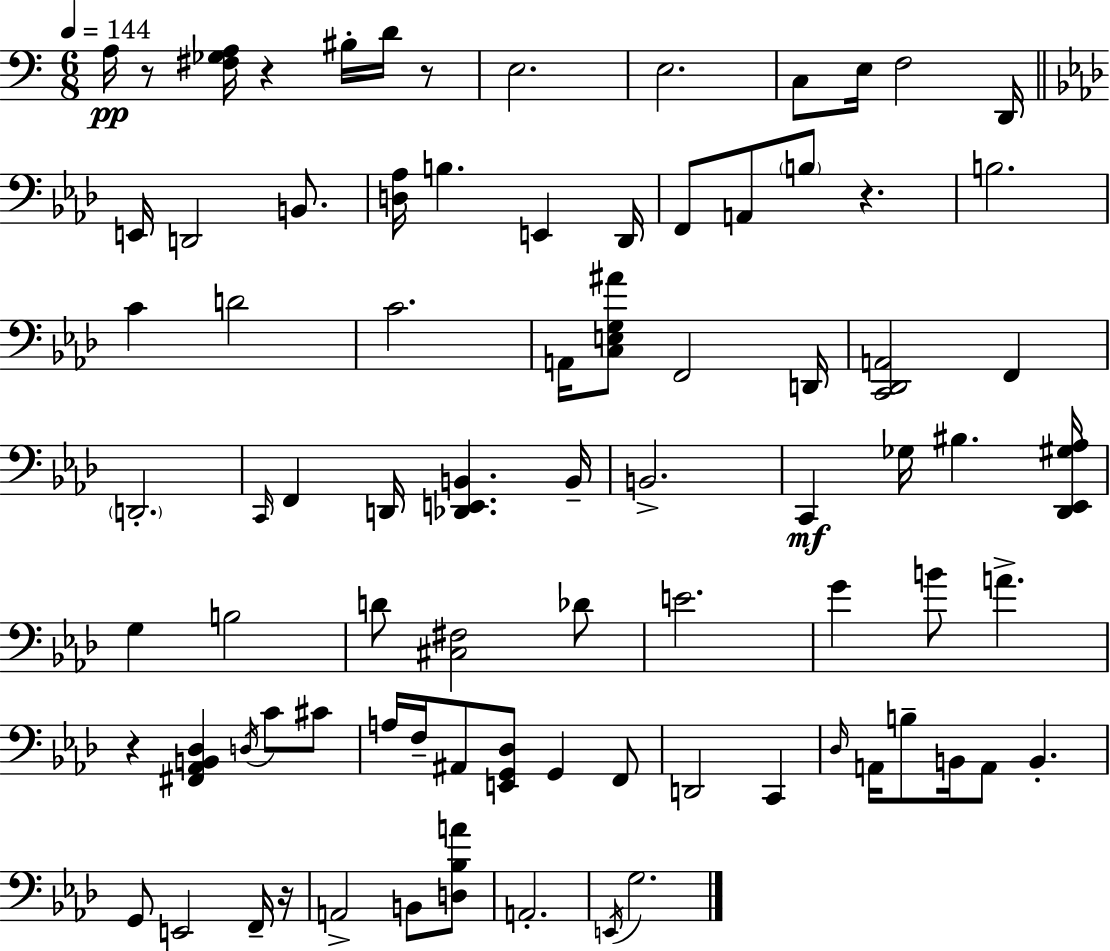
{
  \clef bass
  \numericTimeSignature
  \time 6/8
  \key c \major
  \tempo 4 = 144
  a16\pp r8 <fis ges a>16 r4 bis16-. d'16 r8 | e2. | e2. | c8 e16 f2 d,16 | \break \bar "||" \break \key f \minor e,16 d,2 b,8. | <d aes>16 b4. e,4 des,16 | f,8 a,8 \parenthesize b8 r4. | b2. | \break c'4 d'2 | c'2. | a,16 <c e g ais'>8 f,2 d,16 | <c, des, a,>2 f,4 | \break \parenthesize d,2.-. | \grace { c,16 } f,4 d,16 <des, e, b,>4. b,16-- | b,2.-> | c,4\mf ges16 bis4. <des, ees, gis aes>16 | \break g4 b2 | d'8 <cis fis>2 des'8 | e'2. | g'4 b'8 a'4.-> | \break r4 <fis, aes, b, des>4 \acciaccatura { d16 } c'8 cis'8 | a16 f16-- ais,8 <e, g, des>8 g,4 f,8 | d,2 c,4 | \grace { des16 } a,16 b8-- b,16 a,8 b,4.-. | \break g,8 e,2 f,16-- r16 | a,2-> b,8 <d bes a'>8 | a,2.-. | \acciaccatura { e,16 } g2. | \break \bar "|."
}